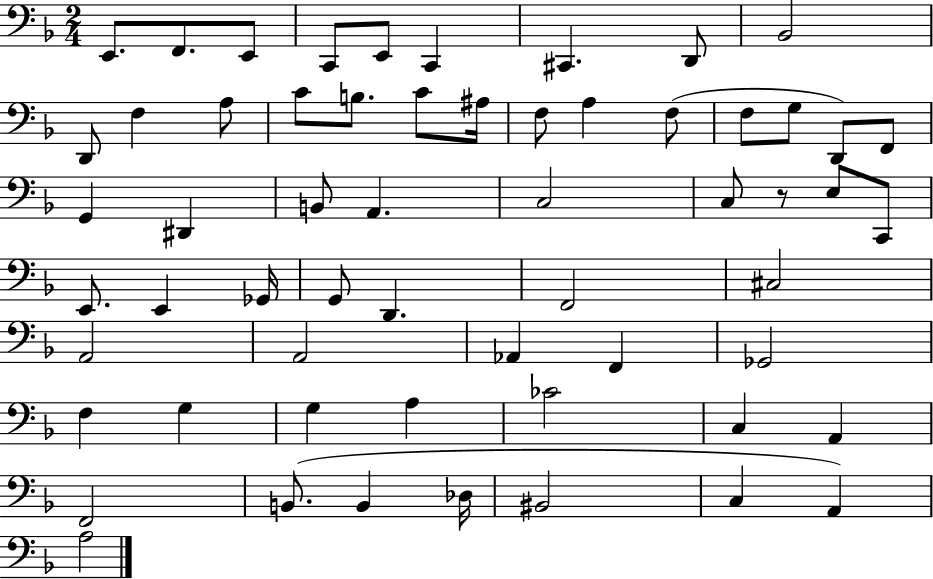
{
  \clef bass
  \numericTimeSignature
  \time 2/4
  \key f \major
  e,8. f,8. e,8 | c,8 e,8 c,4 | cis,4. d,8 | bes,2 | \break d,8 f4 a8 | c'8 b8. c'8 ais16 | f8 a4 f8( | f8 g8 d,8) f,8 | \break g,4 dis,4 | b,8 a,4. | c2 | c8 r8 e8 c,8 | \break e,8. e,4 ges,16 | g,8 d,4. | f,2 | cis2 | \break a,2 | a,2 | aes,4 f,4 | ges,2 | \break f4 g4 | g4 a4 | ces'2 | c4 a,4 | \break f,2 | b,8.( b,4 des16 | bis,2 | c4 a,4) | \break a2 | \bar "|."
}